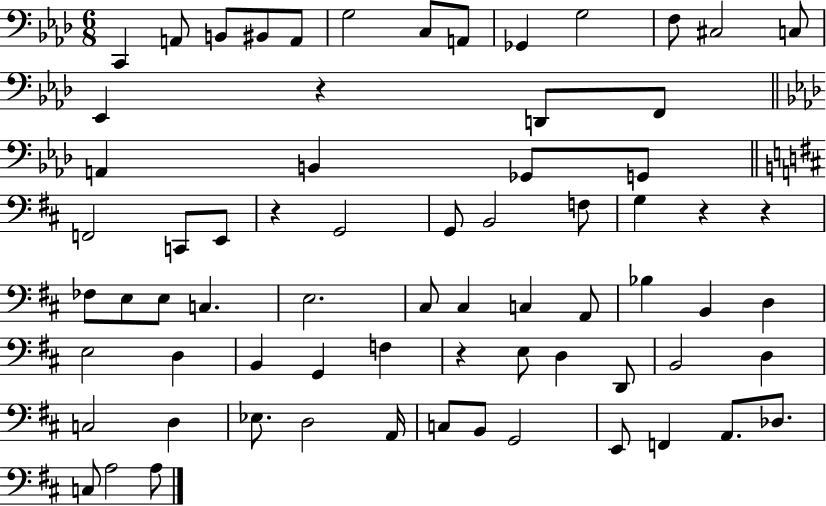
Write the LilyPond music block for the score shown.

{
  \clef bass
  \numericTimeSignature
  \time 6/8
  \key aes \major
  c,4 a,8 b,8 bis,8 a,8 | g2 c8 a,8 | ges,4 g2 | f8 cis2 c8 | \break ees,4 r4 d,8 f,8 | \bar "||" \break \key aes \major a,4 b,4 ges,8 g,8 | \bar "||" \break \key d \major f,2 c,8 e,8 | r4 g,2 | g,8 b,2 f8 | g4 r4 r4 | \break fes8 e8 e8 c4. | e2. | cis8 cis4 c4 a,8 | bes4 b,4 d4 | \break e2 d4 | b,4 g,4 f4 | r4 e8 d4 d,8 | b,2 d4 | \break c2 d4 | ees8. d2 a,16 | c8 b,8 g,2 | e,8 f,4 a,8. des8. | \break c8 a2 a8 | \bar "|."
}